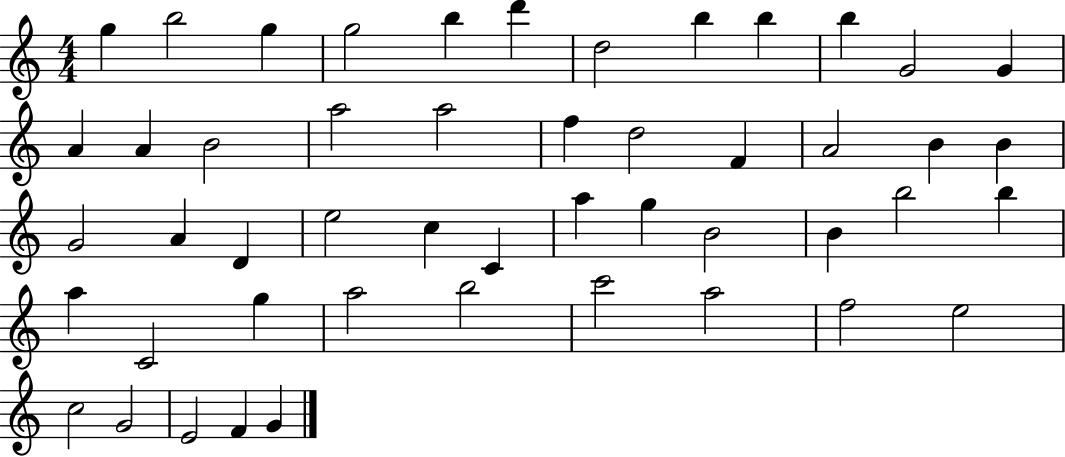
{
  \clef treble
  \numericTimeSignature
  \time 4/4
  \key c \major
  g''4 b''2 g''4 | g''2 b''4 d'''4 | d''2 b''4 b''4 | b''4 g'2 g'4 | \break a'4 a'4 b'2 | a''2 a''2 | f''4 d''2 f'4 | a'2 b'4 b'4 | \break g'2 a'4 d'4 | e''2 c''4 c'4 | a''4 g''4 b'2 | b'4 b''2 b''4 | \break a''4 c'2 g''4 | a''2 b''2 | c'''2 a''2 | f''2 e''2 | \break c''2 g'2 | e'2 f'4 g'4 | \bar "|."
}